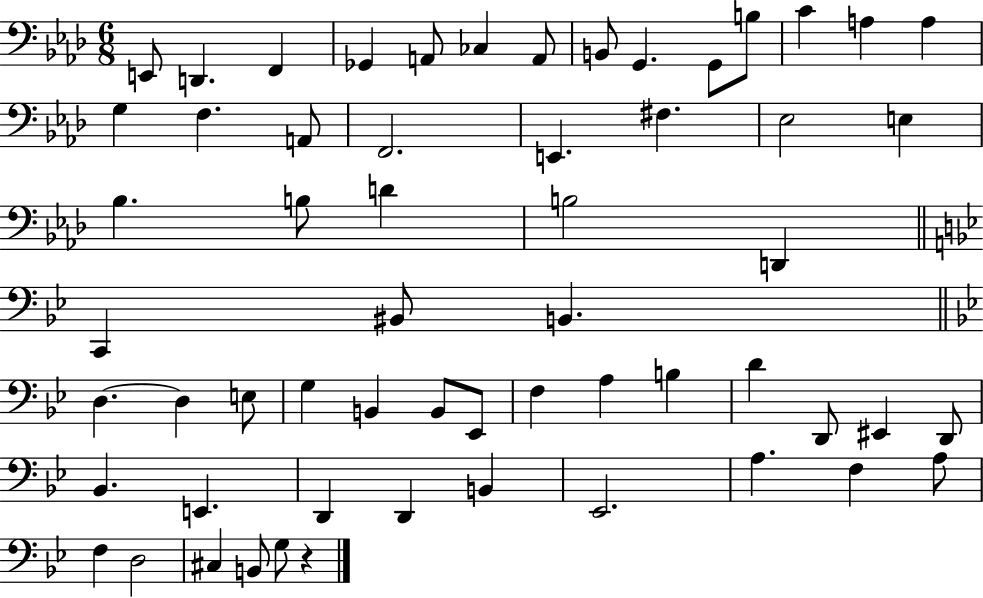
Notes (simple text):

E2/e D2/q. F2/q Gb2/q A2/e Cb3/q A2/e B2/e G2/q. G2/e B3/e C4/q A3/q A3/q G3/q F3/q. A2/e F2/h. E2/q. F#3/q. Eb3/h E3/q Bb3/q. B3/e D4/q B3/h D2/q C2/q B#2/e B2/q. D3/q. D3/q E3/e G3/q B2/q B2/e Eb2/e F3/q A3/q B3/q D4/q D2/e E#2/q D2/e Bb2/q. E2/q. D2/q D2/q B2/q Eb2/h. A3/q. F3/q A3/e F3/q D3/h C#3/q B2/e G3/e R/q